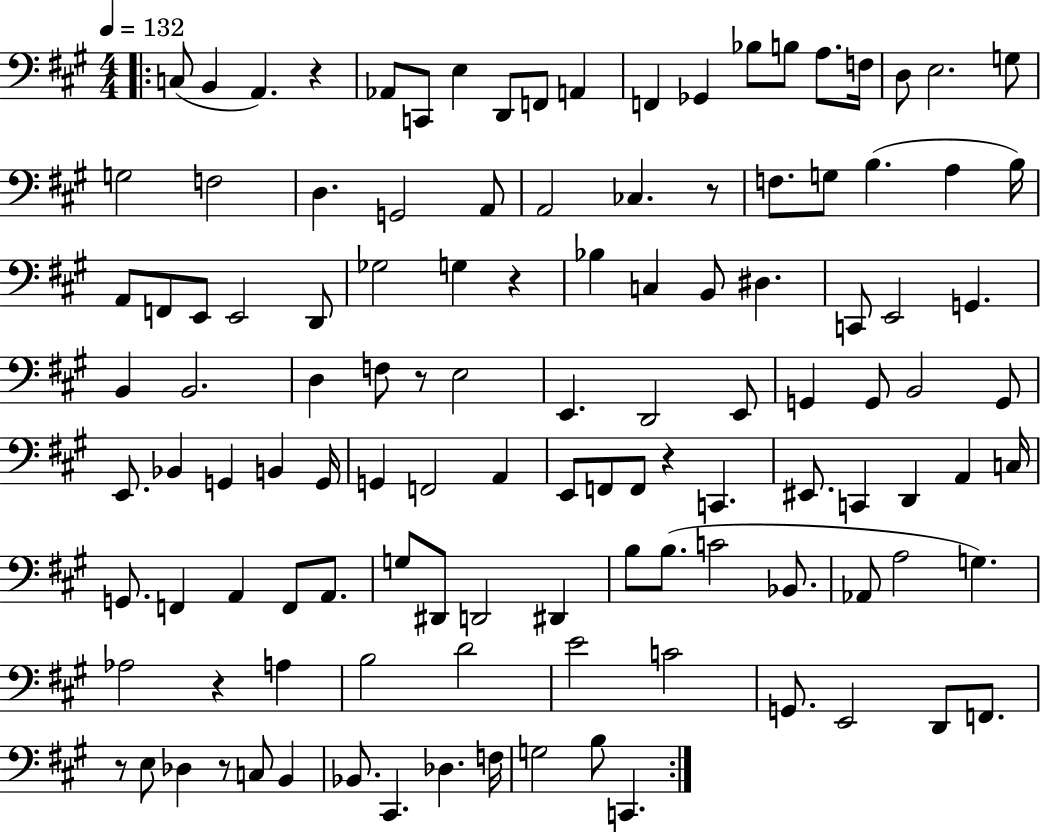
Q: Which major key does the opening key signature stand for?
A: A major